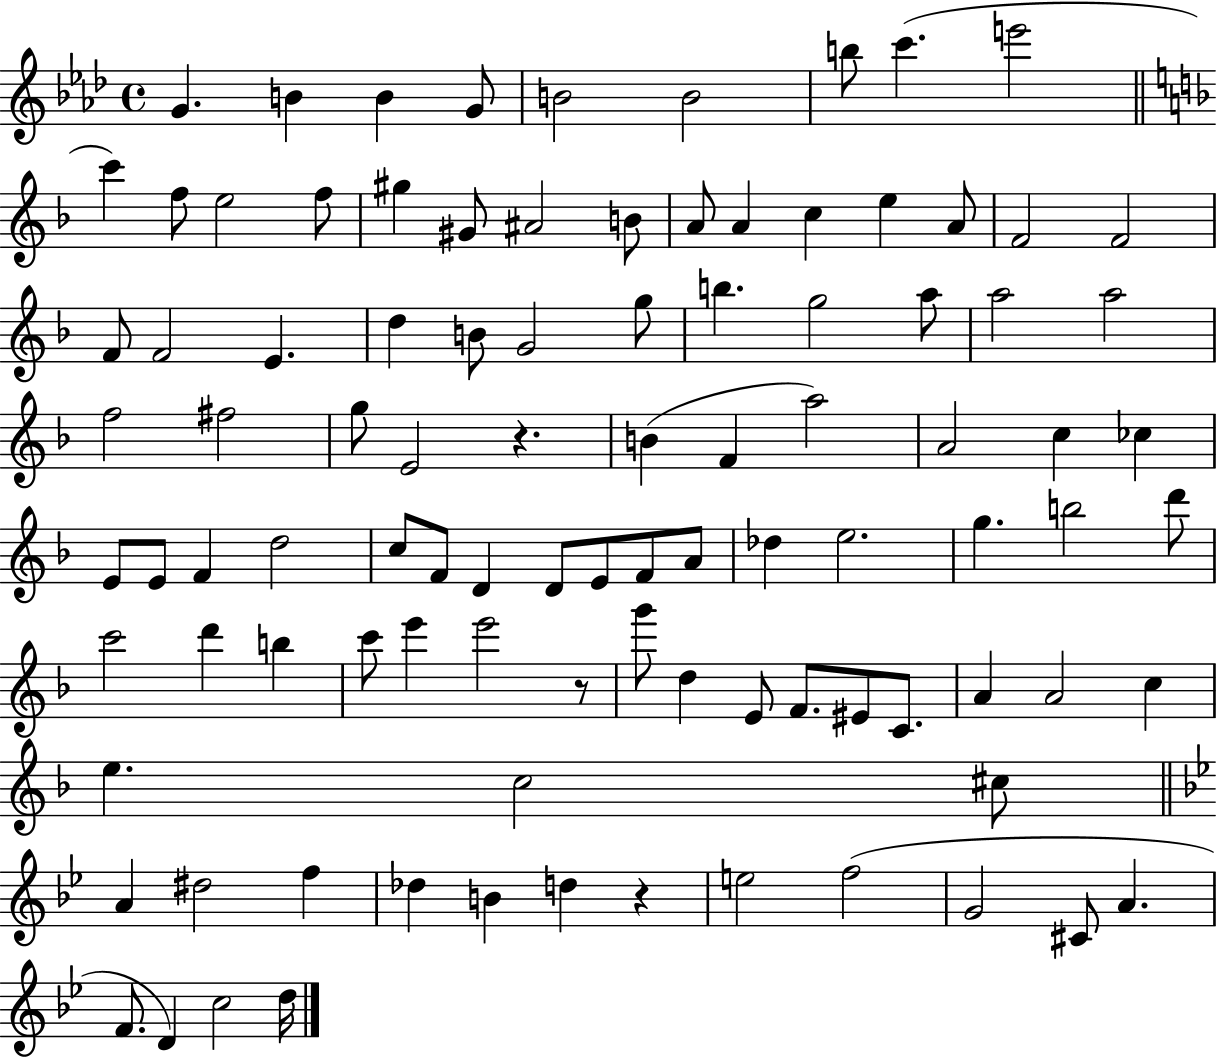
{
  \clef treble
  \time 4/4
  \defaultTimeSignature
  \key aes \major
  g'4. b'4 b'4 g'8 | b'2 b'2 | b''8 c'''4.( e'''2 | \bar "||" \break \key f \major c'''4) f''8 e''2 f''8 | gis''4 gis'8 ais'2 b'8 | a'8 a'4 c''4 e''4 a'8 | f'2 f'2 | \break f'8 f'2 e'4. | d''4 b'8 g'2 g''8 | b''4. g''2 a''8 | a''2 a''2 | \break f''2 fis''2 | g''8 e'2 r4. | b'4( f'4 a''2) | a'2 c''4 ces''4 | \break e'8 e'8 f'4 d''2 | c''8 f'8 d'4 d'8 e'8 f'8 a'8 | des''4 e''2. | g''4. b''2 d'''8 | \break c'''2 d'''4 b''4 | c'''8 e'''4 e'''2 r8 | g'''8 d''4 e'8 f'8. eis'8 c'8. | a'4 a'2 c''4 | \break e''4. c''2 cis''8 | \bar "||" \break \key bes \major a'4 dis''2 f''4 | des''4 b'4 d''4 r4 | e''2 f''2( | g'2 cis'8 a'4. | \break f'8. d'4) c''2 d''16 | \bar "|."
}